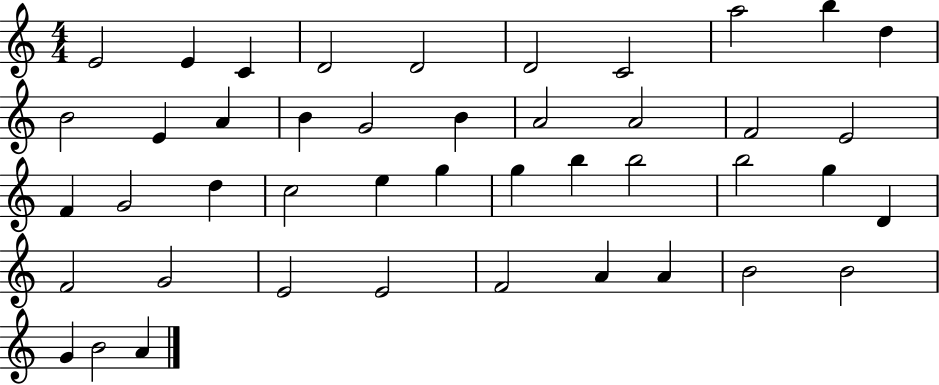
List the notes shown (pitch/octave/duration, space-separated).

E4/h E4/q C4/q D4/h D4/h D4/h C4/h A5/h B5/q D5/q B4/h E4/q A4/q B4/q G4/h B4/q A4/h A4/h F4/h E4/h F4/q G4/h D5/q C5/h E5/q G5/q G5/q B5/q B5/h B5/h G5/q D4/q F4/h G4/h E4/h E4/h F4/h A4/q A4/q B4/h B4/h G4/q B4/h A4/q